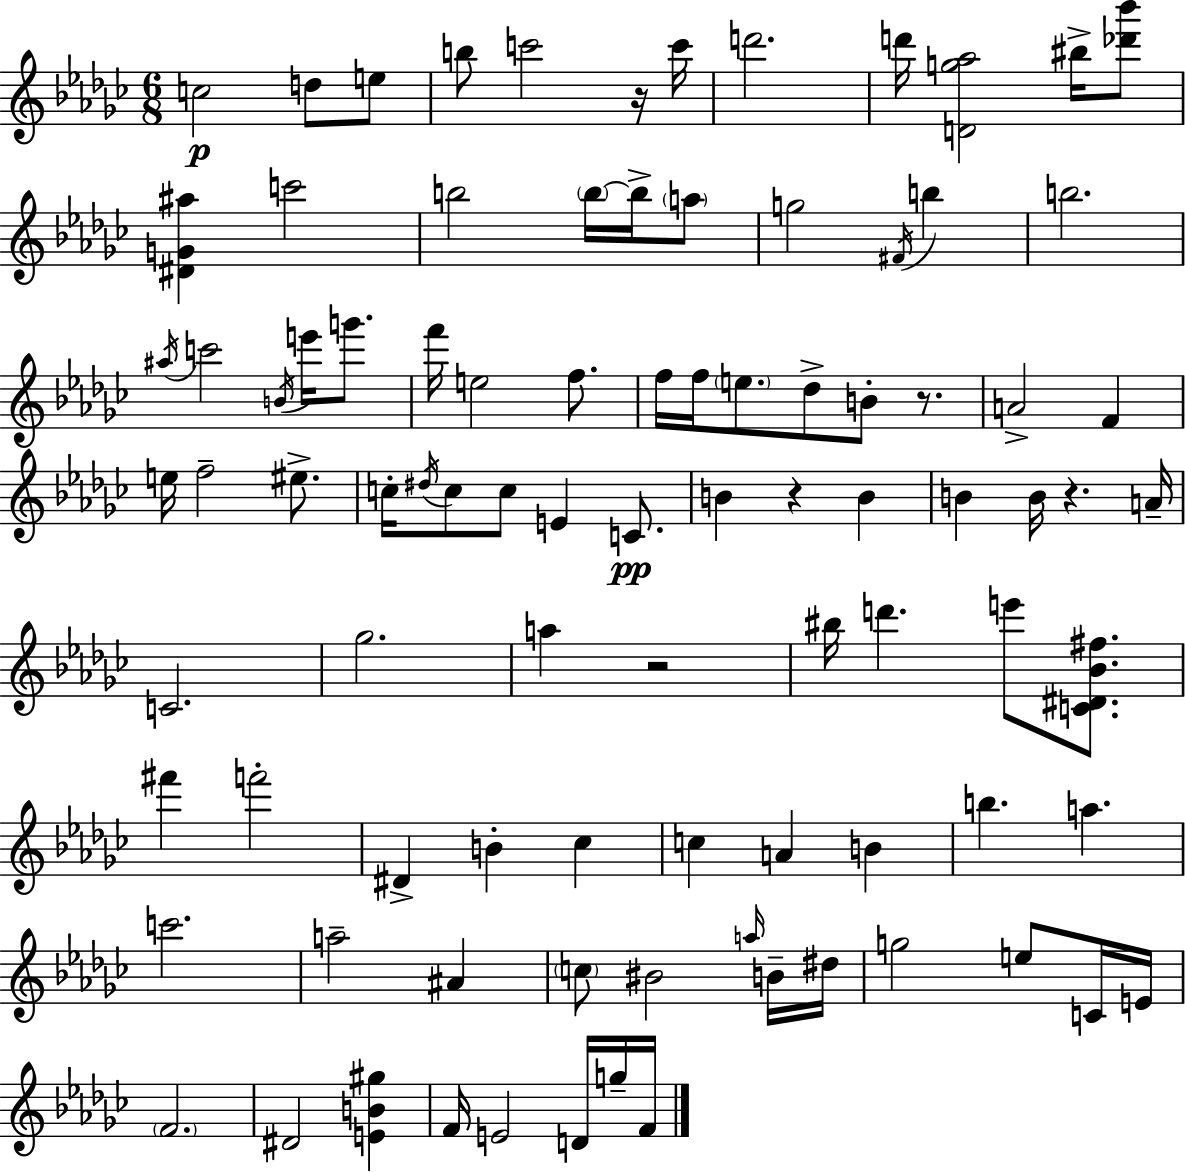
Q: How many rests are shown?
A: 5